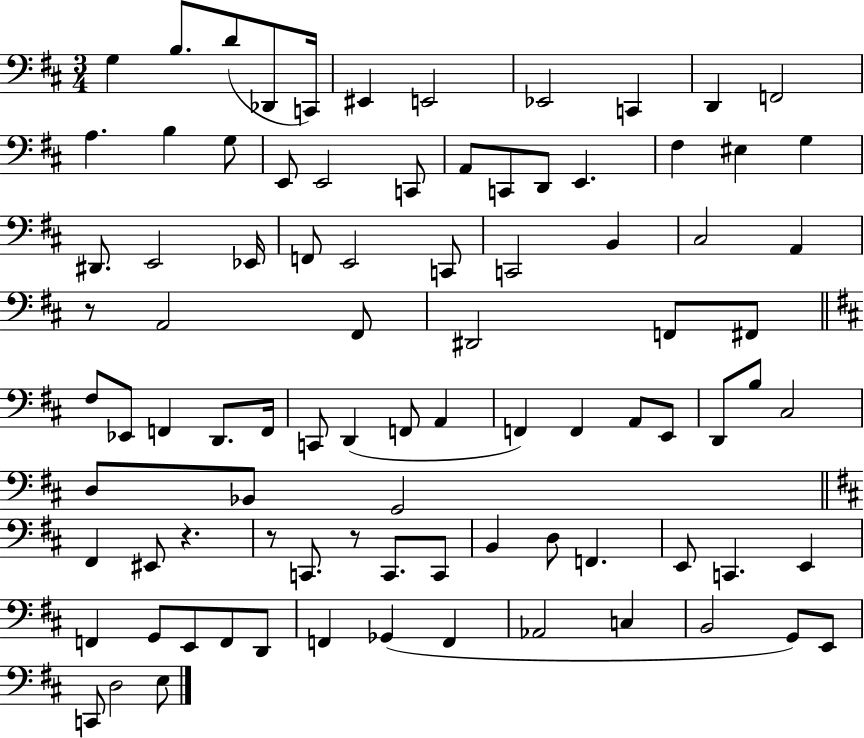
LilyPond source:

{
  \clef bass
  \numericTimeSignature
  \time 3/4
  \key d \major
  g4 b8. d'8( des,8 c,16) | eis,4 e,2 | ees,2 c,4 | d,4 f,2 | \break a4. b4 g8 | e,8 e,2 c,8 | a,8 c,8 d,8 e,4. | fis4 eis4 g4 | \break dis,8. e,2 ees,16 | f,8 e,2 c,8 | c,2 b,4 | cis2 a,4 | \break r8 a,2 fis,8 | dis,2 f,8 fis,8 | \bar "||" \break \key d \major fis8 ees,8 f,4 d,8. f,16 | c,8 d,4( f,8 a,4 | f,4) f,4 a,8 e,8 | d,8 b8 cis2 | \break d8 bes,8 g,2 | \bar "||" \break \key d \major fis,4 eis,8 r4. | r8 c,8. r8 c,8. c,8 | b,4 d8 f,4. | e,8 c,4. e,4 | \break f,4 g,8 e,8 f,8 d,8 | f,4 ges,4( f,4 | aes,2 c4 | b,2 g,8) e,8 | \break c,8 d2 e8 | \bar "|."
}